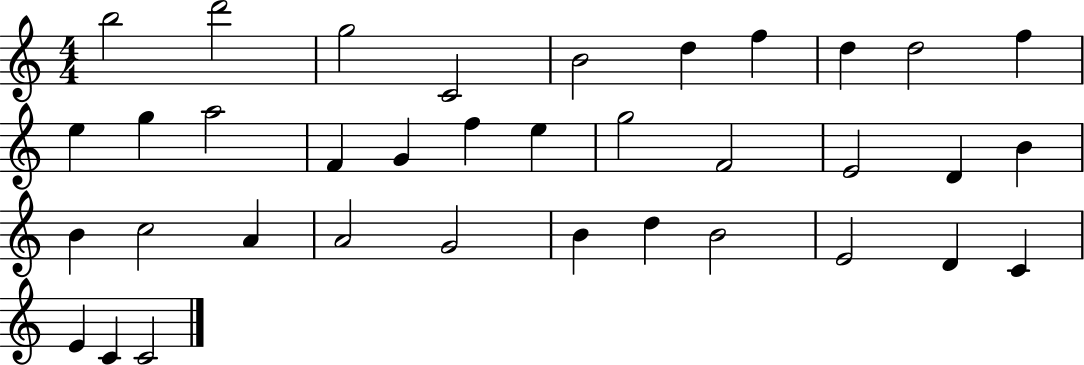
X:1
T:
M:4/4
L:1/8
K:C
b4 d'4 | g4 C4 | B4 d2 f2 | d2 d4 f2 |
e2 g2 a4 | F2 G2 f2 e2 | g4 F4 | E4 D2 B2 |
B2 c4 A2 | A4 G4 | B2 d2 B4 | E4 D2 C2 |
E2 C2 C4 |]